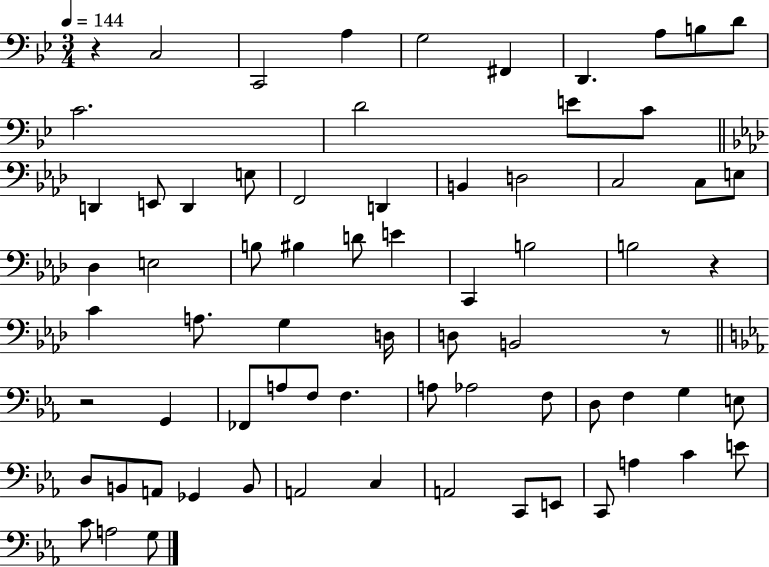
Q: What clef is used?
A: bass